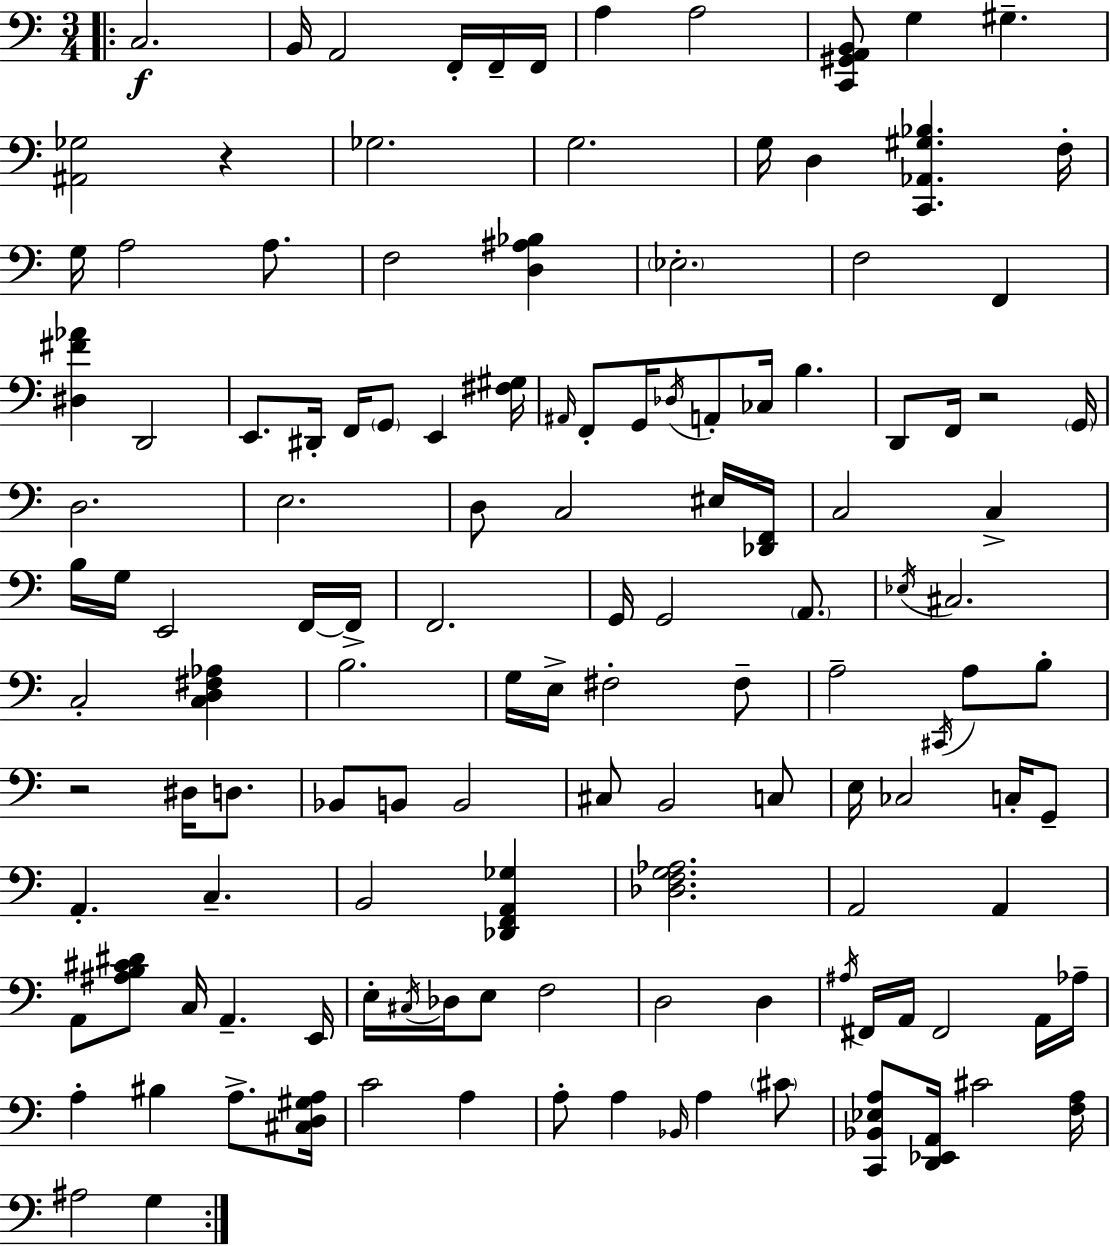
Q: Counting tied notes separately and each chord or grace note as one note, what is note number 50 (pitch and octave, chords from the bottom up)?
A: [Db2,F2]